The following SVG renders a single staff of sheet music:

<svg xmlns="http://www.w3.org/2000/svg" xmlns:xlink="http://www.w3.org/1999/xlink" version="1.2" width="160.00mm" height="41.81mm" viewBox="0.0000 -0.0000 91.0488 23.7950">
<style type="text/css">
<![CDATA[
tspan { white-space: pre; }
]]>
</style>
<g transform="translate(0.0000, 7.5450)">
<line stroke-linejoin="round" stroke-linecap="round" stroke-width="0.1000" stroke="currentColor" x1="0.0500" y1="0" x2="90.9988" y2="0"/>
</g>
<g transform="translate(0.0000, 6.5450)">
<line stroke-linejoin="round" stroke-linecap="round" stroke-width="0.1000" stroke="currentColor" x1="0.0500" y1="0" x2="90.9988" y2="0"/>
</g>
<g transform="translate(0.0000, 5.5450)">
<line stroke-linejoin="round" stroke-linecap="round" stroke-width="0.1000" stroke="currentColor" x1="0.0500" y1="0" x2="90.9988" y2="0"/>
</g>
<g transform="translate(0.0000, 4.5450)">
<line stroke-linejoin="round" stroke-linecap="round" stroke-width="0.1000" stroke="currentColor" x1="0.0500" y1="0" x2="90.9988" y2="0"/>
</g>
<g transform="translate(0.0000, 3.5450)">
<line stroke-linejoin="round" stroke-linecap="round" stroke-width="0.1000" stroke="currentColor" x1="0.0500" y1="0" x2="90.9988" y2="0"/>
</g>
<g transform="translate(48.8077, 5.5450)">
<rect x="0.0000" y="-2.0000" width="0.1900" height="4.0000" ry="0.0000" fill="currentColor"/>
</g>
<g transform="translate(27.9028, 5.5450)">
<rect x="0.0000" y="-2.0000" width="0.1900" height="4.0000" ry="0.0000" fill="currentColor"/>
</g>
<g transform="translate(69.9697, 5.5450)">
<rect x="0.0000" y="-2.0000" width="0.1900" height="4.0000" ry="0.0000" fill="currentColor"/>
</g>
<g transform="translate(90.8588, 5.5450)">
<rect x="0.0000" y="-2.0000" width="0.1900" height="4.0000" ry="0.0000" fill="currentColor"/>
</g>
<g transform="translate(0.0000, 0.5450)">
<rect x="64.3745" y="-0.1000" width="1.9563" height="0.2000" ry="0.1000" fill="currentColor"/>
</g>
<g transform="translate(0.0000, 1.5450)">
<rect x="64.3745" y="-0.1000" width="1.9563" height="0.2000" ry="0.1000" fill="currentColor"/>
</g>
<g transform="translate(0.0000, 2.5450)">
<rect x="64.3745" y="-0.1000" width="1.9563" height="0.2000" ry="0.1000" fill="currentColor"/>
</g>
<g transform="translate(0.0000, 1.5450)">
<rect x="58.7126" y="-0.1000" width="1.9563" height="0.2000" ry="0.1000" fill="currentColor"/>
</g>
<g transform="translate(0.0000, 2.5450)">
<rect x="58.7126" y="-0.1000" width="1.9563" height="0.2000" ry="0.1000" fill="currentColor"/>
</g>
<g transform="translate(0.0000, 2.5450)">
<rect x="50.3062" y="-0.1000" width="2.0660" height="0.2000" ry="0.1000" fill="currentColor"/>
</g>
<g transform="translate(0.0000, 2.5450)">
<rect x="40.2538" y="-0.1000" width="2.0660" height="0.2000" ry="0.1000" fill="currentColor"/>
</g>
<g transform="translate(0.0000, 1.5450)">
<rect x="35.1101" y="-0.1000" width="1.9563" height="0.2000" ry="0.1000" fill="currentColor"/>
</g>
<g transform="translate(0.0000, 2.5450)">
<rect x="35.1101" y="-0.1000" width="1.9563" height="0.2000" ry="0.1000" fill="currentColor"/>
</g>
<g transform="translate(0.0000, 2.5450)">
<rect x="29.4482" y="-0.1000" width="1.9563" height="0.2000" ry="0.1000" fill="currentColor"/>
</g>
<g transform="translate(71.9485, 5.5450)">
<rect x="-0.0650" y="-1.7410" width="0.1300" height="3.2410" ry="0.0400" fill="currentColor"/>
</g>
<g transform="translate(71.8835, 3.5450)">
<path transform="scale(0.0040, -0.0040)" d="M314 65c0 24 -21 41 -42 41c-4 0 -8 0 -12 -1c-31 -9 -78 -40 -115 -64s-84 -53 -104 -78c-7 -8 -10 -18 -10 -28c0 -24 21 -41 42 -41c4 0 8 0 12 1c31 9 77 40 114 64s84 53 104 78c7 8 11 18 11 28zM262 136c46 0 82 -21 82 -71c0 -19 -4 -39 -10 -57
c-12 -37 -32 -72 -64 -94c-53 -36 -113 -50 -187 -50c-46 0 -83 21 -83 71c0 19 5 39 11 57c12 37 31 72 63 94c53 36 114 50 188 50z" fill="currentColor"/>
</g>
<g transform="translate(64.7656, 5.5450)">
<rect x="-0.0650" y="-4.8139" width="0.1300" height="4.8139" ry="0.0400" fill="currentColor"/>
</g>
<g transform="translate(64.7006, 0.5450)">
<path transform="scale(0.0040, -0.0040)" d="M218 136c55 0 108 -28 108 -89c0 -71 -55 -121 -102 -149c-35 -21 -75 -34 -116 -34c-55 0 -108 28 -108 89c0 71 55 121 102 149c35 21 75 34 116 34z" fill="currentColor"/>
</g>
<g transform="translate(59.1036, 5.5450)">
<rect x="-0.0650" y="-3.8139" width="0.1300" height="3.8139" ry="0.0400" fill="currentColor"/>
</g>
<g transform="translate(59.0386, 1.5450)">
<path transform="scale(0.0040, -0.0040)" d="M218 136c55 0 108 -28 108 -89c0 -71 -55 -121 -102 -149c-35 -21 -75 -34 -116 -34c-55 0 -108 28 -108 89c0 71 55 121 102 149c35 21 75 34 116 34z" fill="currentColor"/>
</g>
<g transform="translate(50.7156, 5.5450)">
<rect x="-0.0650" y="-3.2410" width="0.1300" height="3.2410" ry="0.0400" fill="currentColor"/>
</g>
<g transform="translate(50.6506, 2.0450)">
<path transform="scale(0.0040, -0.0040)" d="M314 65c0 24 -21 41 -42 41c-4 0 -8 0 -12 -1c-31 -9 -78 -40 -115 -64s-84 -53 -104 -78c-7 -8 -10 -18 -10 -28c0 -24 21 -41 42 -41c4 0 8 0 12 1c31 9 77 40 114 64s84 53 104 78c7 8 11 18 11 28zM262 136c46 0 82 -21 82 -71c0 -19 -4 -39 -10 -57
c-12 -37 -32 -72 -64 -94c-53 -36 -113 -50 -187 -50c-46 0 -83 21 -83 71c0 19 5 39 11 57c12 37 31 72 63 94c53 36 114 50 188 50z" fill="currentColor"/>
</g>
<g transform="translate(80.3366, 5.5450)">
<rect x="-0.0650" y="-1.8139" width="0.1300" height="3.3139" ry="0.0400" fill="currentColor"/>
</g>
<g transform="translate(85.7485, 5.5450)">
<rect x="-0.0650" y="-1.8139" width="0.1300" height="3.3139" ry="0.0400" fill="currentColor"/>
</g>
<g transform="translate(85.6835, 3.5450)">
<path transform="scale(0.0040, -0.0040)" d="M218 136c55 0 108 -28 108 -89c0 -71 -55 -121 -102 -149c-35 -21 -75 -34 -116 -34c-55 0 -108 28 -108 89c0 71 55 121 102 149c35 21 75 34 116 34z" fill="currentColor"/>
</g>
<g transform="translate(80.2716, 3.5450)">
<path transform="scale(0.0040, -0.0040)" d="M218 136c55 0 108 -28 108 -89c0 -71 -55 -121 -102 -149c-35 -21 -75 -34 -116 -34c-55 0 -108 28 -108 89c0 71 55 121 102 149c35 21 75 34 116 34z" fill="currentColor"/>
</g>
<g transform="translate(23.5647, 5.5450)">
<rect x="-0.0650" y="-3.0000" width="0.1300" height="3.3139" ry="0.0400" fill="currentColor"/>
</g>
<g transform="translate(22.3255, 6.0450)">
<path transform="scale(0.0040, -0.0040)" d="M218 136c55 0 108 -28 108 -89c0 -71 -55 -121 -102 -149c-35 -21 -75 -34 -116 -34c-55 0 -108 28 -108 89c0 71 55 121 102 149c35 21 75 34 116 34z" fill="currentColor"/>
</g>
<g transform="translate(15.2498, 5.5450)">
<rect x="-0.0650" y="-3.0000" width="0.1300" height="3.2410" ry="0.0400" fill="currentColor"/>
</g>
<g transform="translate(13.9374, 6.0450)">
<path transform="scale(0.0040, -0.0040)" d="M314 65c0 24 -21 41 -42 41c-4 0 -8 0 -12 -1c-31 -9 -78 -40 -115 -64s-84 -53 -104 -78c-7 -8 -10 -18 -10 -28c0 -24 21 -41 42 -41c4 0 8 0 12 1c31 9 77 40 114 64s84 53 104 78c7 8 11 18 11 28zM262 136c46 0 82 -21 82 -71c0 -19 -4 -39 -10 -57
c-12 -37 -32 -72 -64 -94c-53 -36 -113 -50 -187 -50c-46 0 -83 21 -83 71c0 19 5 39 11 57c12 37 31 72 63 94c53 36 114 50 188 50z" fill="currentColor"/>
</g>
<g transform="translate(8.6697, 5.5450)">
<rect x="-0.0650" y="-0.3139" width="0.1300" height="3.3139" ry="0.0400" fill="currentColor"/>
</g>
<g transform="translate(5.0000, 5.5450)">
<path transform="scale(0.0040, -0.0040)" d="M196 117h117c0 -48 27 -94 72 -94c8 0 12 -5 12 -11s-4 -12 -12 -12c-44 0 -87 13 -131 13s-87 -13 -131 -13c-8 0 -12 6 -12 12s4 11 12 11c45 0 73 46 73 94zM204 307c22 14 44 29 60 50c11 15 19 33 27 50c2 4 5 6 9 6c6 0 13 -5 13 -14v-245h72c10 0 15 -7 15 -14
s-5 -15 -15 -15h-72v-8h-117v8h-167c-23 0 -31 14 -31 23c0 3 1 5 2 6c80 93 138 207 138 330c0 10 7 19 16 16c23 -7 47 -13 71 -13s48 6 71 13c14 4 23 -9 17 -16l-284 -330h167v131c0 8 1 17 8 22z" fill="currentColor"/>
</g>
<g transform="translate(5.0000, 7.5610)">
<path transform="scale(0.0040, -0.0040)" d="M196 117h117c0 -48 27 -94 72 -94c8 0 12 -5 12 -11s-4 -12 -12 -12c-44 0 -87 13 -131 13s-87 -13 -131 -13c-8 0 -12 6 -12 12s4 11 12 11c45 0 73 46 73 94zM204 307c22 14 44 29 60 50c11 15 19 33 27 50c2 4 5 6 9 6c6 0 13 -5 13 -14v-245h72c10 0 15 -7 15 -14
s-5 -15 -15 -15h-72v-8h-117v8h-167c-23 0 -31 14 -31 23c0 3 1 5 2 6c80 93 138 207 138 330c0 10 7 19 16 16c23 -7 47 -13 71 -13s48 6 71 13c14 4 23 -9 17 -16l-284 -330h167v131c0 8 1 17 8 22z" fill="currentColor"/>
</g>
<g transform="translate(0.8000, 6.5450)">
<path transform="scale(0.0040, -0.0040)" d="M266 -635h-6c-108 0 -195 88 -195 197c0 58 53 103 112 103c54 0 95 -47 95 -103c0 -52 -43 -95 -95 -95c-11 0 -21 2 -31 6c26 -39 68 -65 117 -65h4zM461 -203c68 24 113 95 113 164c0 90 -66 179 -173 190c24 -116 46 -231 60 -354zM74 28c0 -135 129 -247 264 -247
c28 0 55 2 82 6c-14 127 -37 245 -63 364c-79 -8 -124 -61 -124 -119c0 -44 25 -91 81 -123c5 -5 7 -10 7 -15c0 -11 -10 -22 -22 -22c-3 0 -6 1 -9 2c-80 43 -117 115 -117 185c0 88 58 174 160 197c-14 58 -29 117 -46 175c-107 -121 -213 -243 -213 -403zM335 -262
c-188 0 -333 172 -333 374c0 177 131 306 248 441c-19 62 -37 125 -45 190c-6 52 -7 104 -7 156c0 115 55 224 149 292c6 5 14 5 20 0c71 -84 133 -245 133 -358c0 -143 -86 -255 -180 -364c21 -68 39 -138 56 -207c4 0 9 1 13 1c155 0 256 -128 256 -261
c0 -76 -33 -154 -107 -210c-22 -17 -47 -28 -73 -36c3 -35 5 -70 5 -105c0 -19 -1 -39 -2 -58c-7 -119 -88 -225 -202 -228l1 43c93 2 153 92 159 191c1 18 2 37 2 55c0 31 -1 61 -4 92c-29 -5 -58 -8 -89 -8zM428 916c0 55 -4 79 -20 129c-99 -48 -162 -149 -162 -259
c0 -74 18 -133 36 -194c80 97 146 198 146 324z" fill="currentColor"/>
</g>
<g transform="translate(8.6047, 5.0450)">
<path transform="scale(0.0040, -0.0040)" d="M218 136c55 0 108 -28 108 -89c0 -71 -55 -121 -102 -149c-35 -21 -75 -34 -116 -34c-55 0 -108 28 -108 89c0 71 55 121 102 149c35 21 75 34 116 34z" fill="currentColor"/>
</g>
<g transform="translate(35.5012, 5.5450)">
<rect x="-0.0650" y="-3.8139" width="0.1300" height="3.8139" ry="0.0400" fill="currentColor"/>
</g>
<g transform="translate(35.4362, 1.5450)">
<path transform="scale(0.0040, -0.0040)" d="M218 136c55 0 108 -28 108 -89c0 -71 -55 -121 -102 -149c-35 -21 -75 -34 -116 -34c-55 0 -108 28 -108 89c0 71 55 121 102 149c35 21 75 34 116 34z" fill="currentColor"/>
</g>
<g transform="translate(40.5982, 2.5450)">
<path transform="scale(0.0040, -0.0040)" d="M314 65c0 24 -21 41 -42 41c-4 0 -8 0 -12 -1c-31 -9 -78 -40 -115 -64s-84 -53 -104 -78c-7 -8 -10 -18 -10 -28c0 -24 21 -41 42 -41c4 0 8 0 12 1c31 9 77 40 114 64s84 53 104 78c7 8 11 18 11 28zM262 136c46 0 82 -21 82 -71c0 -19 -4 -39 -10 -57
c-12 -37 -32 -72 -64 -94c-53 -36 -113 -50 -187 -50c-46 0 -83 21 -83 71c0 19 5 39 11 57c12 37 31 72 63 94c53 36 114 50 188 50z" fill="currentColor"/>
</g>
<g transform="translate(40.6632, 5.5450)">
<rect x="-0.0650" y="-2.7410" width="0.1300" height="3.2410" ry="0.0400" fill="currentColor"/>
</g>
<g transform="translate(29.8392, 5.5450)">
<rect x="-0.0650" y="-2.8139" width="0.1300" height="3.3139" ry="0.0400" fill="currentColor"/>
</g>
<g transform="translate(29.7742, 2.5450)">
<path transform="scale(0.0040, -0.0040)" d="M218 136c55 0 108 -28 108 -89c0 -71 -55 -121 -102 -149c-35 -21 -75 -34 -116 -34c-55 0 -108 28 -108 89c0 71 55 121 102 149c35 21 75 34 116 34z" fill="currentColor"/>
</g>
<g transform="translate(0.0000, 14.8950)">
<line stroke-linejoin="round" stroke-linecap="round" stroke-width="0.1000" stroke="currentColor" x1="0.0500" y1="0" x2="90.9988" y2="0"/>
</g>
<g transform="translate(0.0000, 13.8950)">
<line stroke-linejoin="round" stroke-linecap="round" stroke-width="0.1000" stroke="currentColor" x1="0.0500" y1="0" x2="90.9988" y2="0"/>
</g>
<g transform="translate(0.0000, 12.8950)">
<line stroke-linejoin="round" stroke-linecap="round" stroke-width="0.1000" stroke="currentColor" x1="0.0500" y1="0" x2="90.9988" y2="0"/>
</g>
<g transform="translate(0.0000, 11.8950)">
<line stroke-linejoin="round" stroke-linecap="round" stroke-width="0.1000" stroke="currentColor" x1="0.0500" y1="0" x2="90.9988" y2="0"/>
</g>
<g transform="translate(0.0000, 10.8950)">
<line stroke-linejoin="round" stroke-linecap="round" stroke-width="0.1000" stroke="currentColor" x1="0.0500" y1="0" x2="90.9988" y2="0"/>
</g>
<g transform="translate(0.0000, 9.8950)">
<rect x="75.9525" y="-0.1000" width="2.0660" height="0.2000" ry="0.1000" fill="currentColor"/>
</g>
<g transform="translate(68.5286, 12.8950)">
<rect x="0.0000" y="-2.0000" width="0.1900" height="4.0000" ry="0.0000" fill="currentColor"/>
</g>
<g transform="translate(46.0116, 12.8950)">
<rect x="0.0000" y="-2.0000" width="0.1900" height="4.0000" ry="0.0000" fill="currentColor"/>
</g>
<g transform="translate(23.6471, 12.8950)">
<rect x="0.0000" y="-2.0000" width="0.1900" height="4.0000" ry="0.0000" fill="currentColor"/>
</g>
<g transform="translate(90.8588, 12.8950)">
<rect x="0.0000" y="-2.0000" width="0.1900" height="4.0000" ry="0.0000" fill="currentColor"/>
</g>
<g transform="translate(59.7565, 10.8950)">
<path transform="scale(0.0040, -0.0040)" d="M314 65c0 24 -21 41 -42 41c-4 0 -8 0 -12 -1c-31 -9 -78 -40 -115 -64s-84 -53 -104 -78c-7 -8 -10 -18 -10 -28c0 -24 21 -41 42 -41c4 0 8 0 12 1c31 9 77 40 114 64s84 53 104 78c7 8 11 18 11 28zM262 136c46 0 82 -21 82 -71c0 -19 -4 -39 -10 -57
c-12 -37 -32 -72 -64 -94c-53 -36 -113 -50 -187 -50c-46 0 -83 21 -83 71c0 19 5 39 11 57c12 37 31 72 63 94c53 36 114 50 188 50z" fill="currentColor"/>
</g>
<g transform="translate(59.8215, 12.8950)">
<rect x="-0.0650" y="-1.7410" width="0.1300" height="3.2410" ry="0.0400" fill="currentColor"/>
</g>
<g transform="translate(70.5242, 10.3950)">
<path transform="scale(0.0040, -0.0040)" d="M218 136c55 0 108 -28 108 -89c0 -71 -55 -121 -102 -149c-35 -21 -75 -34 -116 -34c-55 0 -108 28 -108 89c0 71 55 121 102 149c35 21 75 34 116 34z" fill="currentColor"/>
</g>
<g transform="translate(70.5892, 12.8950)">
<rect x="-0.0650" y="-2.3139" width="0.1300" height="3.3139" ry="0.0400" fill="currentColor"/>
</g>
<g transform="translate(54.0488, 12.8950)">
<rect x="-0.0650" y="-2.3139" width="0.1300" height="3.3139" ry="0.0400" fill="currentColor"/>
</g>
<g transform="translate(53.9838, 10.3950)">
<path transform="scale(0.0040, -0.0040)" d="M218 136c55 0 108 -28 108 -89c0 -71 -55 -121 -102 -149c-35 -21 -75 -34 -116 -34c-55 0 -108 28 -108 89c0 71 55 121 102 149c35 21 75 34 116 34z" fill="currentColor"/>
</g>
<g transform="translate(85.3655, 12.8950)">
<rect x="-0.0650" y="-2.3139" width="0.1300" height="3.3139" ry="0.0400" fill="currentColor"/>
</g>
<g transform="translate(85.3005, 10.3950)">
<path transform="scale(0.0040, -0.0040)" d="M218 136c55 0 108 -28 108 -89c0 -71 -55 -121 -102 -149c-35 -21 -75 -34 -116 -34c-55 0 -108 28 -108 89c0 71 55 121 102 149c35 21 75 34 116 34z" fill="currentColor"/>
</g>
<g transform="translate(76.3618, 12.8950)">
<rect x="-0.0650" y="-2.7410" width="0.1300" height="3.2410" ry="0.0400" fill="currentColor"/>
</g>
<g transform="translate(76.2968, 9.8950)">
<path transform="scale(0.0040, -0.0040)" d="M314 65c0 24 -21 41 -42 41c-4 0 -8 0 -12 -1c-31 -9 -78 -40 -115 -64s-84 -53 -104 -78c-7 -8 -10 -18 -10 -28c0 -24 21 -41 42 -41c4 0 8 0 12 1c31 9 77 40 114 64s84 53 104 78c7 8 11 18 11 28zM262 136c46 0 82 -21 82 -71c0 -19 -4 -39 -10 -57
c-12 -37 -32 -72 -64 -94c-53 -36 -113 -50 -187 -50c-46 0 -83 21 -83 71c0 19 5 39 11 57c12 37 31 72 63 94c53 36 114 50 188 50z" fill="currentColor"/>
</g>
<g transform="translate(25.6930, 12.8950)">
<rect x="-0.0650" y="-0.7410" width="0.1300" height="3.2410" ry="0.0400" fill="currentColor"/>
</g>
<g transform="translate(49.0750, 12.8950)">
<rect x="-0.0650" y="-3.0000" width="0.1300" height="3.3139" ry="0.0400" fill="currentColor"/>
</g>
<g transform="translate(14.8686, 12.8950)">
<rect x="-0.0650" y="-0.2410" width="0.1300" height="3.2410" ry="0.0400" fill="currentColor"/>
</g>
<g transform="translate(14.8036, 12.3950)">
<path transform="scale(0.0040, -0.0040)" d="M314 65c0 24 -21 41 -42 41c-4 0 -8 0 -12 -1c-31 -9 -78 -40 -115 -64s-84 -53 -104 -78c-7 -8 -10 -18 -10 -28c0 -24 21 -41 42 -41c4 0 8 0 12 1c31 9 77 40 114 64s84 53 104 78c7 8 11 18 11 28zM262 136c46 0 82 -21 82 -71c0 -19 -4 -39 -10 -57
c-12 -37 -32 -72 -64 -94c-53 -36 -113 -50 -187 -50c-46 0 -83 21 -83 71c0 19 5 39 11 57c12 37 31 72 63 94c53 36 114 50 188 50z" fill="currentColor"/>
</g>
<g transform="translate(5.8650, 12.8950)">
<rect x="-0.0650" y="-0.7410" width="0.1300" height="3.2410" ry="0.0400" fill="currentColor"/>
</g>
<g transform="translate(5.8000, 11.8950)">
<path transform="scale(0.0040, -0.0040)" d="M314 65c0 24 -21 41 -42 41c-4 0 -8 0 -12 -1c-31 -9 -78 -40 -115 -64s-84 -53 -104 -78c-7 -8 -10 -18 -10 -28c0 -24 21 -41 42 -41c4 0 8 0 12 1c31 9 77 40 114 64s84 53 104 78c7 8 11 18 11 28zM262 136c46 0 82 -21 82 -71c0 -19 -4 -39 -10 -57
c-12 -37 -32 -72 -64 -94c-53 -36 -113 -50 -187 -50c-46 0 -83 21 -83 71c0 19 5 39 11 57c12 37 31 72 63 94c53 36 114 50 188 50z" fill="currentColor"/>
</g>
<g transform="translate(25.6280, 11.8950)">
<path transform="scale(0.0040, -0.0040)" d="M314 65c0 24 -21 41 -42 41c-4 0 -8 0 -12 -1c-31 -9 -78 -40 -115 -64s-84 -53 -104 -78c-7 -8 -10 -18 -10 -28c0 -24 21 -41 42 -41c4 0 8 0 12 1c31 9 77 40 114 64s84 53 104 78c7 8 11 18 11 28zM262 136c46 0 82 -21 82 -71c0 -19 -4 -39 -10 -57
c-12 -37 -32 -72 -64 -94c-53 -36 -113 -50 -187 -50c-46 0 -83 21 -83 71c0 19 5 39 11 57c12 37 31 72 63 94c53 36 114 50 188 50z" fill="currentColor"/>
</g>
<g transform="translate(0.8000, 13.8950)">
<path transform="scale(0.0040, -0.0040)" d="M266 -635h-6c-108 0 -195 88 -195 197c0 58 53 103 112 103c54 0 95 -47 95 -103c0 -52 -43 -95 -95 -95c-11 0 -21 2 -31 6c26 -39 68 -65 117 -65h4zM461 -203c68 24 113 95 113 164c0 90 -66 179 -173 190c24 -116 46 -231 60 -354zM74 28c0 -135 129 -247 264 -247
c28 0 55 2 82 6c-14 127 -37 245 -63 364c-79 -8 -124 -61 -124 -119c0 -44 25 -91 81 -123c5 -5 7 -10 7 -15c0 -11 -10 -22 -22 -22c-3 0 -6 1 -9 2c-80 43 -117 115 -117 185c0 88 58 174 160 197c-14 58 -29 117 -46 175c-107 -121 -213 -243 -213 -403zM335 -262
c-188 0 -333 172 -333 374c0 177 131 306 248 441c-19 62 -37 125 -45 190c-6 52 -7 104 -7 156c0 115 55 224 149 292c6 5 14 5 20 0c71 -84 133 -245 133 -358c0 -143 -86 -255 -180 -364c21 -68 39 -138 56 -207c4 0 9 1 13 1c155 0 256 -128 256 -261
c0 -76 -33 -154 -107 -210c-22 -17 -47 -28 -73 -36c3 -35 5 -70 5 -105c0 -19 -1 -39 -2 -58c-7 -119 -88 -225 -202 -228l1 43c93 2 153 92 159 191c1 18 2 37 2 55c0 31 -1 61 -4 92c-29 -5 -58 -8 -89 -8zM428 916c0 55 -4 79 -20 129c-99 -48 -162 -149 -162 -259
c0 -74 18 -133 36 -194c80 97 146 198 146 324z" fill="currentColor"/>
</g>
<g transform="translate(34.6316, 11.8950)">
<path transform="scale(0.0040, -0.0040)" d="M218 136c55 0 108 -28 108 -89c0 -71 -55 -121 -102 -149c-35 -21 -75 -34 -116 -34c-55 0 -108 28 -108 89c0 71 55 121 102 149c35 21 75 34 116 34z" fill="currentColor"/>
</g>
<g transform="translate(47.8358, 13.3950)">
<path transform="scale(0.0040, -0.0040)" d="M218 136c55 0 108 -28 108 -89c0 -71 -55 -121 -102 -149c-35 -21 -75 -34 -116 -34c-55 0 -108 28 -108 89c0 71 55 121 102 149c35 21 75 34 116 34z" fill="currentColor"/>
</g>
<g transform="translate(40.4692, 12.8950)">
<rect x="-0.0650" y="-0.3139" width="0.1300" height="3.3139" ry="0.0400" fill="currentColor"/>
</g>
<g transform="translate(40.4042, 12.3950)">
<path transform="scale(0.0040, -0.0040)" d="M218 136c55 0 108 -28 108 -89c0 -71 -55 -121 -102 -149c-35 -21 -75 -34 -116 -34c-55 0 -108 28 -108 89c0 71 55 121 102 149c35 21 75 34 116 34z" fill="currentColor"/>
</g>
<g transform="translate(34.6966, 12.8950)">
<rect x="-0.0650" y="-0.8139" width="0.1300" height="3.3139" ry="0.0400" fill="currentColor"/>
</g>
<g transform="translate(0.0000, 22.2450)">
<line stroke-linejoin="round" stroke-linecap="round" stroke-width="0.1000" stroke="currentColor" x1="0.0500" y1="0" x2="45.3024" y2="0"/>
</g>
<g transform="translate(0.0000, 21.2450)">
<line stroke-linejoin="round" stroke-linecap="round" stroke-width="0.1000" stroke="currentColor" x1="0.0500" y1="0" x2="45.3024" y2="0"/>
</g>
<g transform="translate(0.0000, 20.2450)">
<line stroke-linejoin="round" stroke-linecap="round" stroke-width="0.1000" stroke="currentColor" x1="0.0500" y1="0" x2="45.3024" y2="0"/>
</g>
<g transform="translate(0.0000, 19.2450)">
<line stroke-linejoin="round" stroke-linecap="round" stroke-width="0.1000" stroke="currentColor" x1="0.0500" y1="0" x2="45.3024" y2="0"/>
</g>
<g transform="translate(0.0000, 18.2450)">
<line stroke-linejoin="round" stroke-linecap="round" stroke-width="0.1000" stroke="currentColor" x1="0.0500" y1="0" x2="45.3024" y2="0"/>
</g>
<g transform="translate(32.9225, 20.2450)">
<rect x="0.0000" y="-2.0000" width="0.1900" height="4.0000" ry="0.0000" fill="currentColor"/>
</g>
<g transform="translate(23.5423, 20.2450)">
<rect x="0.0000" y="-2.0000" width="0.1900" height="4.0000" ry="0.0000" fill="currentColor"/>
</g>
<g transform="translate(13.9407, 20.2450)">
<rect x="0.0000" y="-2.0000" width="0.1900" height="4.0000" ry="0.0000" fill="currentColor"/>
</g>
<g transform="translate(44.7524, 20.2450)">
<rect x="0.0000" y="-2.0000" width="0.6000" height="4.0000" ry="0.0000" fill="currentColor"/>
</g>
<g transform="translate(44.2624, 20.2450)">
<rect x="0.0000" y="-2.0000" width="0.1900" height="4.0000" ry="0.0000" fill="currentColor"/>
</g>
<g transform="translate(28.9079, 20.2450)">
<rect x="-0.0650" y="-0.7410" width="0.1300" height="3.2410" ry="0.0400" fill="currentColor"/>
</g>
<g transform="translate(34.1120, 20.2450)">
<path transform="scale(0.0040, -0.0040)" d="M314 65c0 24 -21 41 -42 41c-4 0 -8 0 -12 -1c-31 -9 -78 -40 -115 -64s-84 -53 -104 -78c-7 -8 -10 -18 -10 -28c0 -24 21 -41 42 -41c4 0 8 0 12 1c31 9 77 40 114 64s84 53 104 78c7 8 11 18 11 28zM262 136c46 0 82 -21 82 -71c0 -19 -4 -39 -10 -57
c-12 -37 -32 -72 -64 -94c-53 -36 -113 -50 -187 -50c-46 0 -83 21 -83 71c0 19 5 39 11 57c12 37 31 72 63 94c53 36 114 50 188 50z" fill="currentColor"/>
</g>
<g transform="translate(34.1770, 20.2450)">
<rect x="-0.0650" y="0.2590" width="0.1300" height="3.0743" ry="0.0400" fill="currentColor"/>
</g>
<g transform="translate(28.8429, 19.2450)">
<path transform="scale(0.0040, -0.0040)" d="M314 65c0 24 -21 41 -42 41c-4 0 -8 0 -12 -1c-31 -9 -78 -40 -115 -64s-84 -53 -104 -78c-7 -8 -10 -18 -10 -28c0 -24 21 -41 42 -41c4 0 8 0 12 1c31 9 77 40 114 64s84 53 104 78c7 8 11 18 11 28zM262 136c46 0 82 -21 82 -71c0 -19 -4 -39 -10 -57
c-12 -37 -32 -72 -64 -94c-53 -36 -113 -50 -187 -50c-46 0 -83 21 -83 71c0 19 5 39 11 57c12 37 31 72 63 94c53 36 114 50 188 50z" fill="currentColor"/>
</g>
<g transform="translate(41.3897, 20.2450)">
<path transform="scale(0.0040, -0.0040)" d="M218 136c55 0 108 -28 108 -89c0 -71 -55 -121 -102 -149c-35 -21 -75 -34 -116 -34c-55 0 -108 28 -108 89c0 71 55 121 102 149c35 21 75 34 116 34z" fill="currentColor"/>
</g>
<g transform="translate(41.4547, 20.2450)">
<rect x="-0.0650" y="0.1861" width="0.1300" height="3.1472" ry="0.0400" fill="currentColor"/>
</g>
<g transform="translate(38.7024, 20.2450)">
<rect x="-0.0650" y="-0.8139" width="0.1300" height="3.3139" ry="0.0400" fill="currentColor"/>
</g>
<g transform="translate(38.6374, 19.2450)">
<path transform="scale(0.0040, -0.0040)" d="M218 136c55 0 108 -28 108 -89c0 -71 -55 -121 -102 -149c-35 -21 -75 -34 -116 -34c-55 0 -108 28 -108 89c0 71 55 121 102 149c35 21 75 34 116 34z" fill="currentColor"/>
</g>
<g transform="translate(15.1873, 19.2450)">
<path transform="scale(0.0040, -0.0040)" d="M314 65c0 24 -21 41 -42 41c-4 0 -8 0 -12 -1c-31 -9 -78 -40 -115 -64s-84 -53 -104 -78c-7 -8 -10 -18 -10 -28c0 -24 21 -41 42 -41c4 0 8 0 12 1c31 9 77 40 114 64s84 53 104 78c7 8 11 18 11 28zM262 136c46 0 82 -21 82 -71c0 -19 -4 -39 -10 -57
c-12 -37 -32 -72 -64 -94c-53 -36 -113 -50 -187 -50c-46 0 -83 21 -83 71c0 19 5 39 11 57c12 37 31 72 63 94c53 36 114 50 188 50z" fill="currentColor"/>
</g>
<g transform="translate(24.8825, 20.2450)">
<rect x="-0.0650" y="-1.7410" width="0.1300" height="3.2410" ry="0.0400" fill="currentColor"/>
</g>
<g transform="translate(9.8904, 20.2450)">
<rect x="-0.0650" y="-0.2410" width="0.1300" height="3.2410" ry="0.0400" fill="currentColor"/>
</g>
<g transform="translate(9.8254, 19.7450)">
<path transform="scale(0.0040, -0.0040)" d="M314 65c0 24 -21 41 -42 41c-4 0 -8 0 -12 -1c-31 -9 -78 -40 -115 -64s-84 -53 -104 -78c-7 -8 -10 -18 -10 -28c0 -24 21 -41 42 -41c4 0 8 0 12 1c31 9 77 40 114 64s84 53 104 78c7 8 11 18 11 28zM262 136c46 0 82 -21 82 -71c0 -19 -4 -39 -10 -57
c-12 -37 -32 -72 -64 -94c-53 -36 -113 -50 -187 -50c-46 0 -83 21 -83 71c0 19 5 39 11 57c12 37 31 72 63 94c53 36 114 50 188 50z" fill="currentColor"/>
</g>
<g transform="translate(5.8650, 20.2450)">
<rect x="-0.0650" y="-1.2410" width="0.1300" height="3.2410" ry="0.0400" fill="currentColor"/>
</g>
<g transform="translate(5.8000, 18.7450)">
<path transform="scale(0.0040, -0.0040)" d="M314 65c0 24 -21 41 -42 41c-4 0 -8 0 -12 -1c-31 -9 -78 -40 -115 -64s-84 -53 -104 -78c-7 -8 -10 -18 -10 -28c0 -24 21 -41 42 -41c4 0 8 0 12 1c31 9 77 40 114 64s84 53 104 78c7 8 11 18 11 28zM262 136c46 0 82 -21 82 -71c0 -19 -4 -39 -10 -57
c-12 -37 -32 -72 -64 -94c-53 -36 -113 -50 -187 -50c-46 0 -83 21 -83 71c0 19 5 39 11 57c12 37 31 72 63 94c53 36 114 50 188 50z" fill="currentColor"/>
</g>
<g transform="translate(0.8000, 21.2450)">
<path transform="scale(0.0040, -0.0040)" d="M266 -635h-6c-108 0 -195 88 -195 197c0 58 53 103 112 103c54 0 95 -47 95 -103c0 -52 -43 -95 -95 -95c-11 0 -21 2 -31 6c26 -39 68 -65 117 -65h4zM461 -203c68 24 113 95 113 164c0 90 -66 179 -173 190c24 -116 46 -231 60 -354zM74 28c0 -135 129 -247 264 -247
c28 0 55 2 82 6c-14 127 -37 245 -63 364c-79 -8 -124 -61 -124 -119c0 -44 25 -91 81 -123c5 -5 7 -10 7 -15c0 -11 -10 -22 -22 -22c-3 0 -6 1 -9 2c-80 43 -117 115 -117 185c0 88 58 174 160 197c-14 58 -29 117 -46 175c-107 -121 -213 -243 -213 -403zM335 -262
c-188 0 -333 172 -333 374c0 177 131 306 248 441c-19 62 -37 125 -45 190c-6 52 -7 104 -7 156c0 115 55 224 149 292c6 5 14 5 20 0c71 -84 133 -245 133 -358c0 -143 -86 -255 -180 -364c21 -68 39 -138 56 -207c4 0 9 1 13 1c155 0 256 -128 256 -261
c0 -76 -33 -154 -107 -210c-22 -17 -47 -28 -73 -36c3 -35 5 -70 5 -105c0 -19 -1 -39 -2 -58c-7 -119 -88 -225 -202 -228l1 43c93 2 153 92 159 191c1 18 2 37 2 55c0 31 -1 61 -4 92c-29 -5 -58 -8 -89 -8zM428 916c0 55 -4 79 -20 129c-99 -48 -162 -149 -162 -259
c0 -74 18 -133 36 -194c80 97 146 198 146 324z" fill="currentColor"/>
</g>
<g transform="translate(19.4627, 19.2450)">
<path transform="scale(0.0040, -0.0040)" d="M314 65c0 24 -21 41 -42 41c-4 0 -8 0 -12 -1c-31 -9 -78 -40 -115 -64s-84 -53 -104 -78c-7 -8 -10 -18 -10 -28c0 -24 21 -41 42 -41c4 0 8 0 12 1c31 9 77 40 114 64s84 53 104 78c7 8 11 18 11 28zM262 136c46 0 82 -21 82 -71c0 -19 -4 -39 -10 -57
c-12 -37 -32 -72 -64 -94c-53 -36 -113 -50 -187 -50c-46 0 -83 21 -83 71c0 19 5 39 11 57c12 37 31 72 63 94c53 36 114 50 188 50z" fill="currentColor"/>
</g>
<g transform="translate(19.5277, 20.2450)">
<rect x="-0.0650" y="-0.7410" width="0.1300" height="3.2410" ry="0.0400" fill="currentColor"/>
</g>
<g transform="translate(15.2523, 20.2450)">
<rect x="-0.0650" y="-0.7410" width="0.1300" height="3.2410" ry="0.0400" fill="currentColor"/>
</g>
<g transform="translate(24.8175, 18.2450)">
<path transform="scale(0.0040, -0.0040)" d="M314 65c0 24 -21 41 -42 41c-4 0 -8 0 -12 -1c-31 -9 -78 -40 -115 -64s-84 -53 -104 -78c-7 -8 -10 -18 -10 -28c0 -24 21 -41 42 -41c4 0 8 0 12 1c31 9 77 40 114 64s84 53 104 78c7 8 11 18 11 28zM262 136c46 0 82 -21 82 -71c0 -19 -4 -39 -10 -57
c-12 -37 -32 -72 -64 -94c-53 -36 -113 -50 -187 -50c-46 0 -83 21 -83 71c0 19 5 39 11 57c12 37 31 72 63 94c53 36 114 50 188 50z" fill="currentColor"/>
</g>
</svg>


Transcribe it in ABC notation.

X:1
T:
M:4/4
L:1/8
K:C
c2 A4 A2 | a2 c'2 a4 | b4 c'2 e'2 | f4 f2 f2 |
d4 c4 | d4 d2 c2 | A2 g2 f4 | g2 a4 g2 |
e4 c4 | d4 d4 | f4 d4 | B4 d2 B2 |]